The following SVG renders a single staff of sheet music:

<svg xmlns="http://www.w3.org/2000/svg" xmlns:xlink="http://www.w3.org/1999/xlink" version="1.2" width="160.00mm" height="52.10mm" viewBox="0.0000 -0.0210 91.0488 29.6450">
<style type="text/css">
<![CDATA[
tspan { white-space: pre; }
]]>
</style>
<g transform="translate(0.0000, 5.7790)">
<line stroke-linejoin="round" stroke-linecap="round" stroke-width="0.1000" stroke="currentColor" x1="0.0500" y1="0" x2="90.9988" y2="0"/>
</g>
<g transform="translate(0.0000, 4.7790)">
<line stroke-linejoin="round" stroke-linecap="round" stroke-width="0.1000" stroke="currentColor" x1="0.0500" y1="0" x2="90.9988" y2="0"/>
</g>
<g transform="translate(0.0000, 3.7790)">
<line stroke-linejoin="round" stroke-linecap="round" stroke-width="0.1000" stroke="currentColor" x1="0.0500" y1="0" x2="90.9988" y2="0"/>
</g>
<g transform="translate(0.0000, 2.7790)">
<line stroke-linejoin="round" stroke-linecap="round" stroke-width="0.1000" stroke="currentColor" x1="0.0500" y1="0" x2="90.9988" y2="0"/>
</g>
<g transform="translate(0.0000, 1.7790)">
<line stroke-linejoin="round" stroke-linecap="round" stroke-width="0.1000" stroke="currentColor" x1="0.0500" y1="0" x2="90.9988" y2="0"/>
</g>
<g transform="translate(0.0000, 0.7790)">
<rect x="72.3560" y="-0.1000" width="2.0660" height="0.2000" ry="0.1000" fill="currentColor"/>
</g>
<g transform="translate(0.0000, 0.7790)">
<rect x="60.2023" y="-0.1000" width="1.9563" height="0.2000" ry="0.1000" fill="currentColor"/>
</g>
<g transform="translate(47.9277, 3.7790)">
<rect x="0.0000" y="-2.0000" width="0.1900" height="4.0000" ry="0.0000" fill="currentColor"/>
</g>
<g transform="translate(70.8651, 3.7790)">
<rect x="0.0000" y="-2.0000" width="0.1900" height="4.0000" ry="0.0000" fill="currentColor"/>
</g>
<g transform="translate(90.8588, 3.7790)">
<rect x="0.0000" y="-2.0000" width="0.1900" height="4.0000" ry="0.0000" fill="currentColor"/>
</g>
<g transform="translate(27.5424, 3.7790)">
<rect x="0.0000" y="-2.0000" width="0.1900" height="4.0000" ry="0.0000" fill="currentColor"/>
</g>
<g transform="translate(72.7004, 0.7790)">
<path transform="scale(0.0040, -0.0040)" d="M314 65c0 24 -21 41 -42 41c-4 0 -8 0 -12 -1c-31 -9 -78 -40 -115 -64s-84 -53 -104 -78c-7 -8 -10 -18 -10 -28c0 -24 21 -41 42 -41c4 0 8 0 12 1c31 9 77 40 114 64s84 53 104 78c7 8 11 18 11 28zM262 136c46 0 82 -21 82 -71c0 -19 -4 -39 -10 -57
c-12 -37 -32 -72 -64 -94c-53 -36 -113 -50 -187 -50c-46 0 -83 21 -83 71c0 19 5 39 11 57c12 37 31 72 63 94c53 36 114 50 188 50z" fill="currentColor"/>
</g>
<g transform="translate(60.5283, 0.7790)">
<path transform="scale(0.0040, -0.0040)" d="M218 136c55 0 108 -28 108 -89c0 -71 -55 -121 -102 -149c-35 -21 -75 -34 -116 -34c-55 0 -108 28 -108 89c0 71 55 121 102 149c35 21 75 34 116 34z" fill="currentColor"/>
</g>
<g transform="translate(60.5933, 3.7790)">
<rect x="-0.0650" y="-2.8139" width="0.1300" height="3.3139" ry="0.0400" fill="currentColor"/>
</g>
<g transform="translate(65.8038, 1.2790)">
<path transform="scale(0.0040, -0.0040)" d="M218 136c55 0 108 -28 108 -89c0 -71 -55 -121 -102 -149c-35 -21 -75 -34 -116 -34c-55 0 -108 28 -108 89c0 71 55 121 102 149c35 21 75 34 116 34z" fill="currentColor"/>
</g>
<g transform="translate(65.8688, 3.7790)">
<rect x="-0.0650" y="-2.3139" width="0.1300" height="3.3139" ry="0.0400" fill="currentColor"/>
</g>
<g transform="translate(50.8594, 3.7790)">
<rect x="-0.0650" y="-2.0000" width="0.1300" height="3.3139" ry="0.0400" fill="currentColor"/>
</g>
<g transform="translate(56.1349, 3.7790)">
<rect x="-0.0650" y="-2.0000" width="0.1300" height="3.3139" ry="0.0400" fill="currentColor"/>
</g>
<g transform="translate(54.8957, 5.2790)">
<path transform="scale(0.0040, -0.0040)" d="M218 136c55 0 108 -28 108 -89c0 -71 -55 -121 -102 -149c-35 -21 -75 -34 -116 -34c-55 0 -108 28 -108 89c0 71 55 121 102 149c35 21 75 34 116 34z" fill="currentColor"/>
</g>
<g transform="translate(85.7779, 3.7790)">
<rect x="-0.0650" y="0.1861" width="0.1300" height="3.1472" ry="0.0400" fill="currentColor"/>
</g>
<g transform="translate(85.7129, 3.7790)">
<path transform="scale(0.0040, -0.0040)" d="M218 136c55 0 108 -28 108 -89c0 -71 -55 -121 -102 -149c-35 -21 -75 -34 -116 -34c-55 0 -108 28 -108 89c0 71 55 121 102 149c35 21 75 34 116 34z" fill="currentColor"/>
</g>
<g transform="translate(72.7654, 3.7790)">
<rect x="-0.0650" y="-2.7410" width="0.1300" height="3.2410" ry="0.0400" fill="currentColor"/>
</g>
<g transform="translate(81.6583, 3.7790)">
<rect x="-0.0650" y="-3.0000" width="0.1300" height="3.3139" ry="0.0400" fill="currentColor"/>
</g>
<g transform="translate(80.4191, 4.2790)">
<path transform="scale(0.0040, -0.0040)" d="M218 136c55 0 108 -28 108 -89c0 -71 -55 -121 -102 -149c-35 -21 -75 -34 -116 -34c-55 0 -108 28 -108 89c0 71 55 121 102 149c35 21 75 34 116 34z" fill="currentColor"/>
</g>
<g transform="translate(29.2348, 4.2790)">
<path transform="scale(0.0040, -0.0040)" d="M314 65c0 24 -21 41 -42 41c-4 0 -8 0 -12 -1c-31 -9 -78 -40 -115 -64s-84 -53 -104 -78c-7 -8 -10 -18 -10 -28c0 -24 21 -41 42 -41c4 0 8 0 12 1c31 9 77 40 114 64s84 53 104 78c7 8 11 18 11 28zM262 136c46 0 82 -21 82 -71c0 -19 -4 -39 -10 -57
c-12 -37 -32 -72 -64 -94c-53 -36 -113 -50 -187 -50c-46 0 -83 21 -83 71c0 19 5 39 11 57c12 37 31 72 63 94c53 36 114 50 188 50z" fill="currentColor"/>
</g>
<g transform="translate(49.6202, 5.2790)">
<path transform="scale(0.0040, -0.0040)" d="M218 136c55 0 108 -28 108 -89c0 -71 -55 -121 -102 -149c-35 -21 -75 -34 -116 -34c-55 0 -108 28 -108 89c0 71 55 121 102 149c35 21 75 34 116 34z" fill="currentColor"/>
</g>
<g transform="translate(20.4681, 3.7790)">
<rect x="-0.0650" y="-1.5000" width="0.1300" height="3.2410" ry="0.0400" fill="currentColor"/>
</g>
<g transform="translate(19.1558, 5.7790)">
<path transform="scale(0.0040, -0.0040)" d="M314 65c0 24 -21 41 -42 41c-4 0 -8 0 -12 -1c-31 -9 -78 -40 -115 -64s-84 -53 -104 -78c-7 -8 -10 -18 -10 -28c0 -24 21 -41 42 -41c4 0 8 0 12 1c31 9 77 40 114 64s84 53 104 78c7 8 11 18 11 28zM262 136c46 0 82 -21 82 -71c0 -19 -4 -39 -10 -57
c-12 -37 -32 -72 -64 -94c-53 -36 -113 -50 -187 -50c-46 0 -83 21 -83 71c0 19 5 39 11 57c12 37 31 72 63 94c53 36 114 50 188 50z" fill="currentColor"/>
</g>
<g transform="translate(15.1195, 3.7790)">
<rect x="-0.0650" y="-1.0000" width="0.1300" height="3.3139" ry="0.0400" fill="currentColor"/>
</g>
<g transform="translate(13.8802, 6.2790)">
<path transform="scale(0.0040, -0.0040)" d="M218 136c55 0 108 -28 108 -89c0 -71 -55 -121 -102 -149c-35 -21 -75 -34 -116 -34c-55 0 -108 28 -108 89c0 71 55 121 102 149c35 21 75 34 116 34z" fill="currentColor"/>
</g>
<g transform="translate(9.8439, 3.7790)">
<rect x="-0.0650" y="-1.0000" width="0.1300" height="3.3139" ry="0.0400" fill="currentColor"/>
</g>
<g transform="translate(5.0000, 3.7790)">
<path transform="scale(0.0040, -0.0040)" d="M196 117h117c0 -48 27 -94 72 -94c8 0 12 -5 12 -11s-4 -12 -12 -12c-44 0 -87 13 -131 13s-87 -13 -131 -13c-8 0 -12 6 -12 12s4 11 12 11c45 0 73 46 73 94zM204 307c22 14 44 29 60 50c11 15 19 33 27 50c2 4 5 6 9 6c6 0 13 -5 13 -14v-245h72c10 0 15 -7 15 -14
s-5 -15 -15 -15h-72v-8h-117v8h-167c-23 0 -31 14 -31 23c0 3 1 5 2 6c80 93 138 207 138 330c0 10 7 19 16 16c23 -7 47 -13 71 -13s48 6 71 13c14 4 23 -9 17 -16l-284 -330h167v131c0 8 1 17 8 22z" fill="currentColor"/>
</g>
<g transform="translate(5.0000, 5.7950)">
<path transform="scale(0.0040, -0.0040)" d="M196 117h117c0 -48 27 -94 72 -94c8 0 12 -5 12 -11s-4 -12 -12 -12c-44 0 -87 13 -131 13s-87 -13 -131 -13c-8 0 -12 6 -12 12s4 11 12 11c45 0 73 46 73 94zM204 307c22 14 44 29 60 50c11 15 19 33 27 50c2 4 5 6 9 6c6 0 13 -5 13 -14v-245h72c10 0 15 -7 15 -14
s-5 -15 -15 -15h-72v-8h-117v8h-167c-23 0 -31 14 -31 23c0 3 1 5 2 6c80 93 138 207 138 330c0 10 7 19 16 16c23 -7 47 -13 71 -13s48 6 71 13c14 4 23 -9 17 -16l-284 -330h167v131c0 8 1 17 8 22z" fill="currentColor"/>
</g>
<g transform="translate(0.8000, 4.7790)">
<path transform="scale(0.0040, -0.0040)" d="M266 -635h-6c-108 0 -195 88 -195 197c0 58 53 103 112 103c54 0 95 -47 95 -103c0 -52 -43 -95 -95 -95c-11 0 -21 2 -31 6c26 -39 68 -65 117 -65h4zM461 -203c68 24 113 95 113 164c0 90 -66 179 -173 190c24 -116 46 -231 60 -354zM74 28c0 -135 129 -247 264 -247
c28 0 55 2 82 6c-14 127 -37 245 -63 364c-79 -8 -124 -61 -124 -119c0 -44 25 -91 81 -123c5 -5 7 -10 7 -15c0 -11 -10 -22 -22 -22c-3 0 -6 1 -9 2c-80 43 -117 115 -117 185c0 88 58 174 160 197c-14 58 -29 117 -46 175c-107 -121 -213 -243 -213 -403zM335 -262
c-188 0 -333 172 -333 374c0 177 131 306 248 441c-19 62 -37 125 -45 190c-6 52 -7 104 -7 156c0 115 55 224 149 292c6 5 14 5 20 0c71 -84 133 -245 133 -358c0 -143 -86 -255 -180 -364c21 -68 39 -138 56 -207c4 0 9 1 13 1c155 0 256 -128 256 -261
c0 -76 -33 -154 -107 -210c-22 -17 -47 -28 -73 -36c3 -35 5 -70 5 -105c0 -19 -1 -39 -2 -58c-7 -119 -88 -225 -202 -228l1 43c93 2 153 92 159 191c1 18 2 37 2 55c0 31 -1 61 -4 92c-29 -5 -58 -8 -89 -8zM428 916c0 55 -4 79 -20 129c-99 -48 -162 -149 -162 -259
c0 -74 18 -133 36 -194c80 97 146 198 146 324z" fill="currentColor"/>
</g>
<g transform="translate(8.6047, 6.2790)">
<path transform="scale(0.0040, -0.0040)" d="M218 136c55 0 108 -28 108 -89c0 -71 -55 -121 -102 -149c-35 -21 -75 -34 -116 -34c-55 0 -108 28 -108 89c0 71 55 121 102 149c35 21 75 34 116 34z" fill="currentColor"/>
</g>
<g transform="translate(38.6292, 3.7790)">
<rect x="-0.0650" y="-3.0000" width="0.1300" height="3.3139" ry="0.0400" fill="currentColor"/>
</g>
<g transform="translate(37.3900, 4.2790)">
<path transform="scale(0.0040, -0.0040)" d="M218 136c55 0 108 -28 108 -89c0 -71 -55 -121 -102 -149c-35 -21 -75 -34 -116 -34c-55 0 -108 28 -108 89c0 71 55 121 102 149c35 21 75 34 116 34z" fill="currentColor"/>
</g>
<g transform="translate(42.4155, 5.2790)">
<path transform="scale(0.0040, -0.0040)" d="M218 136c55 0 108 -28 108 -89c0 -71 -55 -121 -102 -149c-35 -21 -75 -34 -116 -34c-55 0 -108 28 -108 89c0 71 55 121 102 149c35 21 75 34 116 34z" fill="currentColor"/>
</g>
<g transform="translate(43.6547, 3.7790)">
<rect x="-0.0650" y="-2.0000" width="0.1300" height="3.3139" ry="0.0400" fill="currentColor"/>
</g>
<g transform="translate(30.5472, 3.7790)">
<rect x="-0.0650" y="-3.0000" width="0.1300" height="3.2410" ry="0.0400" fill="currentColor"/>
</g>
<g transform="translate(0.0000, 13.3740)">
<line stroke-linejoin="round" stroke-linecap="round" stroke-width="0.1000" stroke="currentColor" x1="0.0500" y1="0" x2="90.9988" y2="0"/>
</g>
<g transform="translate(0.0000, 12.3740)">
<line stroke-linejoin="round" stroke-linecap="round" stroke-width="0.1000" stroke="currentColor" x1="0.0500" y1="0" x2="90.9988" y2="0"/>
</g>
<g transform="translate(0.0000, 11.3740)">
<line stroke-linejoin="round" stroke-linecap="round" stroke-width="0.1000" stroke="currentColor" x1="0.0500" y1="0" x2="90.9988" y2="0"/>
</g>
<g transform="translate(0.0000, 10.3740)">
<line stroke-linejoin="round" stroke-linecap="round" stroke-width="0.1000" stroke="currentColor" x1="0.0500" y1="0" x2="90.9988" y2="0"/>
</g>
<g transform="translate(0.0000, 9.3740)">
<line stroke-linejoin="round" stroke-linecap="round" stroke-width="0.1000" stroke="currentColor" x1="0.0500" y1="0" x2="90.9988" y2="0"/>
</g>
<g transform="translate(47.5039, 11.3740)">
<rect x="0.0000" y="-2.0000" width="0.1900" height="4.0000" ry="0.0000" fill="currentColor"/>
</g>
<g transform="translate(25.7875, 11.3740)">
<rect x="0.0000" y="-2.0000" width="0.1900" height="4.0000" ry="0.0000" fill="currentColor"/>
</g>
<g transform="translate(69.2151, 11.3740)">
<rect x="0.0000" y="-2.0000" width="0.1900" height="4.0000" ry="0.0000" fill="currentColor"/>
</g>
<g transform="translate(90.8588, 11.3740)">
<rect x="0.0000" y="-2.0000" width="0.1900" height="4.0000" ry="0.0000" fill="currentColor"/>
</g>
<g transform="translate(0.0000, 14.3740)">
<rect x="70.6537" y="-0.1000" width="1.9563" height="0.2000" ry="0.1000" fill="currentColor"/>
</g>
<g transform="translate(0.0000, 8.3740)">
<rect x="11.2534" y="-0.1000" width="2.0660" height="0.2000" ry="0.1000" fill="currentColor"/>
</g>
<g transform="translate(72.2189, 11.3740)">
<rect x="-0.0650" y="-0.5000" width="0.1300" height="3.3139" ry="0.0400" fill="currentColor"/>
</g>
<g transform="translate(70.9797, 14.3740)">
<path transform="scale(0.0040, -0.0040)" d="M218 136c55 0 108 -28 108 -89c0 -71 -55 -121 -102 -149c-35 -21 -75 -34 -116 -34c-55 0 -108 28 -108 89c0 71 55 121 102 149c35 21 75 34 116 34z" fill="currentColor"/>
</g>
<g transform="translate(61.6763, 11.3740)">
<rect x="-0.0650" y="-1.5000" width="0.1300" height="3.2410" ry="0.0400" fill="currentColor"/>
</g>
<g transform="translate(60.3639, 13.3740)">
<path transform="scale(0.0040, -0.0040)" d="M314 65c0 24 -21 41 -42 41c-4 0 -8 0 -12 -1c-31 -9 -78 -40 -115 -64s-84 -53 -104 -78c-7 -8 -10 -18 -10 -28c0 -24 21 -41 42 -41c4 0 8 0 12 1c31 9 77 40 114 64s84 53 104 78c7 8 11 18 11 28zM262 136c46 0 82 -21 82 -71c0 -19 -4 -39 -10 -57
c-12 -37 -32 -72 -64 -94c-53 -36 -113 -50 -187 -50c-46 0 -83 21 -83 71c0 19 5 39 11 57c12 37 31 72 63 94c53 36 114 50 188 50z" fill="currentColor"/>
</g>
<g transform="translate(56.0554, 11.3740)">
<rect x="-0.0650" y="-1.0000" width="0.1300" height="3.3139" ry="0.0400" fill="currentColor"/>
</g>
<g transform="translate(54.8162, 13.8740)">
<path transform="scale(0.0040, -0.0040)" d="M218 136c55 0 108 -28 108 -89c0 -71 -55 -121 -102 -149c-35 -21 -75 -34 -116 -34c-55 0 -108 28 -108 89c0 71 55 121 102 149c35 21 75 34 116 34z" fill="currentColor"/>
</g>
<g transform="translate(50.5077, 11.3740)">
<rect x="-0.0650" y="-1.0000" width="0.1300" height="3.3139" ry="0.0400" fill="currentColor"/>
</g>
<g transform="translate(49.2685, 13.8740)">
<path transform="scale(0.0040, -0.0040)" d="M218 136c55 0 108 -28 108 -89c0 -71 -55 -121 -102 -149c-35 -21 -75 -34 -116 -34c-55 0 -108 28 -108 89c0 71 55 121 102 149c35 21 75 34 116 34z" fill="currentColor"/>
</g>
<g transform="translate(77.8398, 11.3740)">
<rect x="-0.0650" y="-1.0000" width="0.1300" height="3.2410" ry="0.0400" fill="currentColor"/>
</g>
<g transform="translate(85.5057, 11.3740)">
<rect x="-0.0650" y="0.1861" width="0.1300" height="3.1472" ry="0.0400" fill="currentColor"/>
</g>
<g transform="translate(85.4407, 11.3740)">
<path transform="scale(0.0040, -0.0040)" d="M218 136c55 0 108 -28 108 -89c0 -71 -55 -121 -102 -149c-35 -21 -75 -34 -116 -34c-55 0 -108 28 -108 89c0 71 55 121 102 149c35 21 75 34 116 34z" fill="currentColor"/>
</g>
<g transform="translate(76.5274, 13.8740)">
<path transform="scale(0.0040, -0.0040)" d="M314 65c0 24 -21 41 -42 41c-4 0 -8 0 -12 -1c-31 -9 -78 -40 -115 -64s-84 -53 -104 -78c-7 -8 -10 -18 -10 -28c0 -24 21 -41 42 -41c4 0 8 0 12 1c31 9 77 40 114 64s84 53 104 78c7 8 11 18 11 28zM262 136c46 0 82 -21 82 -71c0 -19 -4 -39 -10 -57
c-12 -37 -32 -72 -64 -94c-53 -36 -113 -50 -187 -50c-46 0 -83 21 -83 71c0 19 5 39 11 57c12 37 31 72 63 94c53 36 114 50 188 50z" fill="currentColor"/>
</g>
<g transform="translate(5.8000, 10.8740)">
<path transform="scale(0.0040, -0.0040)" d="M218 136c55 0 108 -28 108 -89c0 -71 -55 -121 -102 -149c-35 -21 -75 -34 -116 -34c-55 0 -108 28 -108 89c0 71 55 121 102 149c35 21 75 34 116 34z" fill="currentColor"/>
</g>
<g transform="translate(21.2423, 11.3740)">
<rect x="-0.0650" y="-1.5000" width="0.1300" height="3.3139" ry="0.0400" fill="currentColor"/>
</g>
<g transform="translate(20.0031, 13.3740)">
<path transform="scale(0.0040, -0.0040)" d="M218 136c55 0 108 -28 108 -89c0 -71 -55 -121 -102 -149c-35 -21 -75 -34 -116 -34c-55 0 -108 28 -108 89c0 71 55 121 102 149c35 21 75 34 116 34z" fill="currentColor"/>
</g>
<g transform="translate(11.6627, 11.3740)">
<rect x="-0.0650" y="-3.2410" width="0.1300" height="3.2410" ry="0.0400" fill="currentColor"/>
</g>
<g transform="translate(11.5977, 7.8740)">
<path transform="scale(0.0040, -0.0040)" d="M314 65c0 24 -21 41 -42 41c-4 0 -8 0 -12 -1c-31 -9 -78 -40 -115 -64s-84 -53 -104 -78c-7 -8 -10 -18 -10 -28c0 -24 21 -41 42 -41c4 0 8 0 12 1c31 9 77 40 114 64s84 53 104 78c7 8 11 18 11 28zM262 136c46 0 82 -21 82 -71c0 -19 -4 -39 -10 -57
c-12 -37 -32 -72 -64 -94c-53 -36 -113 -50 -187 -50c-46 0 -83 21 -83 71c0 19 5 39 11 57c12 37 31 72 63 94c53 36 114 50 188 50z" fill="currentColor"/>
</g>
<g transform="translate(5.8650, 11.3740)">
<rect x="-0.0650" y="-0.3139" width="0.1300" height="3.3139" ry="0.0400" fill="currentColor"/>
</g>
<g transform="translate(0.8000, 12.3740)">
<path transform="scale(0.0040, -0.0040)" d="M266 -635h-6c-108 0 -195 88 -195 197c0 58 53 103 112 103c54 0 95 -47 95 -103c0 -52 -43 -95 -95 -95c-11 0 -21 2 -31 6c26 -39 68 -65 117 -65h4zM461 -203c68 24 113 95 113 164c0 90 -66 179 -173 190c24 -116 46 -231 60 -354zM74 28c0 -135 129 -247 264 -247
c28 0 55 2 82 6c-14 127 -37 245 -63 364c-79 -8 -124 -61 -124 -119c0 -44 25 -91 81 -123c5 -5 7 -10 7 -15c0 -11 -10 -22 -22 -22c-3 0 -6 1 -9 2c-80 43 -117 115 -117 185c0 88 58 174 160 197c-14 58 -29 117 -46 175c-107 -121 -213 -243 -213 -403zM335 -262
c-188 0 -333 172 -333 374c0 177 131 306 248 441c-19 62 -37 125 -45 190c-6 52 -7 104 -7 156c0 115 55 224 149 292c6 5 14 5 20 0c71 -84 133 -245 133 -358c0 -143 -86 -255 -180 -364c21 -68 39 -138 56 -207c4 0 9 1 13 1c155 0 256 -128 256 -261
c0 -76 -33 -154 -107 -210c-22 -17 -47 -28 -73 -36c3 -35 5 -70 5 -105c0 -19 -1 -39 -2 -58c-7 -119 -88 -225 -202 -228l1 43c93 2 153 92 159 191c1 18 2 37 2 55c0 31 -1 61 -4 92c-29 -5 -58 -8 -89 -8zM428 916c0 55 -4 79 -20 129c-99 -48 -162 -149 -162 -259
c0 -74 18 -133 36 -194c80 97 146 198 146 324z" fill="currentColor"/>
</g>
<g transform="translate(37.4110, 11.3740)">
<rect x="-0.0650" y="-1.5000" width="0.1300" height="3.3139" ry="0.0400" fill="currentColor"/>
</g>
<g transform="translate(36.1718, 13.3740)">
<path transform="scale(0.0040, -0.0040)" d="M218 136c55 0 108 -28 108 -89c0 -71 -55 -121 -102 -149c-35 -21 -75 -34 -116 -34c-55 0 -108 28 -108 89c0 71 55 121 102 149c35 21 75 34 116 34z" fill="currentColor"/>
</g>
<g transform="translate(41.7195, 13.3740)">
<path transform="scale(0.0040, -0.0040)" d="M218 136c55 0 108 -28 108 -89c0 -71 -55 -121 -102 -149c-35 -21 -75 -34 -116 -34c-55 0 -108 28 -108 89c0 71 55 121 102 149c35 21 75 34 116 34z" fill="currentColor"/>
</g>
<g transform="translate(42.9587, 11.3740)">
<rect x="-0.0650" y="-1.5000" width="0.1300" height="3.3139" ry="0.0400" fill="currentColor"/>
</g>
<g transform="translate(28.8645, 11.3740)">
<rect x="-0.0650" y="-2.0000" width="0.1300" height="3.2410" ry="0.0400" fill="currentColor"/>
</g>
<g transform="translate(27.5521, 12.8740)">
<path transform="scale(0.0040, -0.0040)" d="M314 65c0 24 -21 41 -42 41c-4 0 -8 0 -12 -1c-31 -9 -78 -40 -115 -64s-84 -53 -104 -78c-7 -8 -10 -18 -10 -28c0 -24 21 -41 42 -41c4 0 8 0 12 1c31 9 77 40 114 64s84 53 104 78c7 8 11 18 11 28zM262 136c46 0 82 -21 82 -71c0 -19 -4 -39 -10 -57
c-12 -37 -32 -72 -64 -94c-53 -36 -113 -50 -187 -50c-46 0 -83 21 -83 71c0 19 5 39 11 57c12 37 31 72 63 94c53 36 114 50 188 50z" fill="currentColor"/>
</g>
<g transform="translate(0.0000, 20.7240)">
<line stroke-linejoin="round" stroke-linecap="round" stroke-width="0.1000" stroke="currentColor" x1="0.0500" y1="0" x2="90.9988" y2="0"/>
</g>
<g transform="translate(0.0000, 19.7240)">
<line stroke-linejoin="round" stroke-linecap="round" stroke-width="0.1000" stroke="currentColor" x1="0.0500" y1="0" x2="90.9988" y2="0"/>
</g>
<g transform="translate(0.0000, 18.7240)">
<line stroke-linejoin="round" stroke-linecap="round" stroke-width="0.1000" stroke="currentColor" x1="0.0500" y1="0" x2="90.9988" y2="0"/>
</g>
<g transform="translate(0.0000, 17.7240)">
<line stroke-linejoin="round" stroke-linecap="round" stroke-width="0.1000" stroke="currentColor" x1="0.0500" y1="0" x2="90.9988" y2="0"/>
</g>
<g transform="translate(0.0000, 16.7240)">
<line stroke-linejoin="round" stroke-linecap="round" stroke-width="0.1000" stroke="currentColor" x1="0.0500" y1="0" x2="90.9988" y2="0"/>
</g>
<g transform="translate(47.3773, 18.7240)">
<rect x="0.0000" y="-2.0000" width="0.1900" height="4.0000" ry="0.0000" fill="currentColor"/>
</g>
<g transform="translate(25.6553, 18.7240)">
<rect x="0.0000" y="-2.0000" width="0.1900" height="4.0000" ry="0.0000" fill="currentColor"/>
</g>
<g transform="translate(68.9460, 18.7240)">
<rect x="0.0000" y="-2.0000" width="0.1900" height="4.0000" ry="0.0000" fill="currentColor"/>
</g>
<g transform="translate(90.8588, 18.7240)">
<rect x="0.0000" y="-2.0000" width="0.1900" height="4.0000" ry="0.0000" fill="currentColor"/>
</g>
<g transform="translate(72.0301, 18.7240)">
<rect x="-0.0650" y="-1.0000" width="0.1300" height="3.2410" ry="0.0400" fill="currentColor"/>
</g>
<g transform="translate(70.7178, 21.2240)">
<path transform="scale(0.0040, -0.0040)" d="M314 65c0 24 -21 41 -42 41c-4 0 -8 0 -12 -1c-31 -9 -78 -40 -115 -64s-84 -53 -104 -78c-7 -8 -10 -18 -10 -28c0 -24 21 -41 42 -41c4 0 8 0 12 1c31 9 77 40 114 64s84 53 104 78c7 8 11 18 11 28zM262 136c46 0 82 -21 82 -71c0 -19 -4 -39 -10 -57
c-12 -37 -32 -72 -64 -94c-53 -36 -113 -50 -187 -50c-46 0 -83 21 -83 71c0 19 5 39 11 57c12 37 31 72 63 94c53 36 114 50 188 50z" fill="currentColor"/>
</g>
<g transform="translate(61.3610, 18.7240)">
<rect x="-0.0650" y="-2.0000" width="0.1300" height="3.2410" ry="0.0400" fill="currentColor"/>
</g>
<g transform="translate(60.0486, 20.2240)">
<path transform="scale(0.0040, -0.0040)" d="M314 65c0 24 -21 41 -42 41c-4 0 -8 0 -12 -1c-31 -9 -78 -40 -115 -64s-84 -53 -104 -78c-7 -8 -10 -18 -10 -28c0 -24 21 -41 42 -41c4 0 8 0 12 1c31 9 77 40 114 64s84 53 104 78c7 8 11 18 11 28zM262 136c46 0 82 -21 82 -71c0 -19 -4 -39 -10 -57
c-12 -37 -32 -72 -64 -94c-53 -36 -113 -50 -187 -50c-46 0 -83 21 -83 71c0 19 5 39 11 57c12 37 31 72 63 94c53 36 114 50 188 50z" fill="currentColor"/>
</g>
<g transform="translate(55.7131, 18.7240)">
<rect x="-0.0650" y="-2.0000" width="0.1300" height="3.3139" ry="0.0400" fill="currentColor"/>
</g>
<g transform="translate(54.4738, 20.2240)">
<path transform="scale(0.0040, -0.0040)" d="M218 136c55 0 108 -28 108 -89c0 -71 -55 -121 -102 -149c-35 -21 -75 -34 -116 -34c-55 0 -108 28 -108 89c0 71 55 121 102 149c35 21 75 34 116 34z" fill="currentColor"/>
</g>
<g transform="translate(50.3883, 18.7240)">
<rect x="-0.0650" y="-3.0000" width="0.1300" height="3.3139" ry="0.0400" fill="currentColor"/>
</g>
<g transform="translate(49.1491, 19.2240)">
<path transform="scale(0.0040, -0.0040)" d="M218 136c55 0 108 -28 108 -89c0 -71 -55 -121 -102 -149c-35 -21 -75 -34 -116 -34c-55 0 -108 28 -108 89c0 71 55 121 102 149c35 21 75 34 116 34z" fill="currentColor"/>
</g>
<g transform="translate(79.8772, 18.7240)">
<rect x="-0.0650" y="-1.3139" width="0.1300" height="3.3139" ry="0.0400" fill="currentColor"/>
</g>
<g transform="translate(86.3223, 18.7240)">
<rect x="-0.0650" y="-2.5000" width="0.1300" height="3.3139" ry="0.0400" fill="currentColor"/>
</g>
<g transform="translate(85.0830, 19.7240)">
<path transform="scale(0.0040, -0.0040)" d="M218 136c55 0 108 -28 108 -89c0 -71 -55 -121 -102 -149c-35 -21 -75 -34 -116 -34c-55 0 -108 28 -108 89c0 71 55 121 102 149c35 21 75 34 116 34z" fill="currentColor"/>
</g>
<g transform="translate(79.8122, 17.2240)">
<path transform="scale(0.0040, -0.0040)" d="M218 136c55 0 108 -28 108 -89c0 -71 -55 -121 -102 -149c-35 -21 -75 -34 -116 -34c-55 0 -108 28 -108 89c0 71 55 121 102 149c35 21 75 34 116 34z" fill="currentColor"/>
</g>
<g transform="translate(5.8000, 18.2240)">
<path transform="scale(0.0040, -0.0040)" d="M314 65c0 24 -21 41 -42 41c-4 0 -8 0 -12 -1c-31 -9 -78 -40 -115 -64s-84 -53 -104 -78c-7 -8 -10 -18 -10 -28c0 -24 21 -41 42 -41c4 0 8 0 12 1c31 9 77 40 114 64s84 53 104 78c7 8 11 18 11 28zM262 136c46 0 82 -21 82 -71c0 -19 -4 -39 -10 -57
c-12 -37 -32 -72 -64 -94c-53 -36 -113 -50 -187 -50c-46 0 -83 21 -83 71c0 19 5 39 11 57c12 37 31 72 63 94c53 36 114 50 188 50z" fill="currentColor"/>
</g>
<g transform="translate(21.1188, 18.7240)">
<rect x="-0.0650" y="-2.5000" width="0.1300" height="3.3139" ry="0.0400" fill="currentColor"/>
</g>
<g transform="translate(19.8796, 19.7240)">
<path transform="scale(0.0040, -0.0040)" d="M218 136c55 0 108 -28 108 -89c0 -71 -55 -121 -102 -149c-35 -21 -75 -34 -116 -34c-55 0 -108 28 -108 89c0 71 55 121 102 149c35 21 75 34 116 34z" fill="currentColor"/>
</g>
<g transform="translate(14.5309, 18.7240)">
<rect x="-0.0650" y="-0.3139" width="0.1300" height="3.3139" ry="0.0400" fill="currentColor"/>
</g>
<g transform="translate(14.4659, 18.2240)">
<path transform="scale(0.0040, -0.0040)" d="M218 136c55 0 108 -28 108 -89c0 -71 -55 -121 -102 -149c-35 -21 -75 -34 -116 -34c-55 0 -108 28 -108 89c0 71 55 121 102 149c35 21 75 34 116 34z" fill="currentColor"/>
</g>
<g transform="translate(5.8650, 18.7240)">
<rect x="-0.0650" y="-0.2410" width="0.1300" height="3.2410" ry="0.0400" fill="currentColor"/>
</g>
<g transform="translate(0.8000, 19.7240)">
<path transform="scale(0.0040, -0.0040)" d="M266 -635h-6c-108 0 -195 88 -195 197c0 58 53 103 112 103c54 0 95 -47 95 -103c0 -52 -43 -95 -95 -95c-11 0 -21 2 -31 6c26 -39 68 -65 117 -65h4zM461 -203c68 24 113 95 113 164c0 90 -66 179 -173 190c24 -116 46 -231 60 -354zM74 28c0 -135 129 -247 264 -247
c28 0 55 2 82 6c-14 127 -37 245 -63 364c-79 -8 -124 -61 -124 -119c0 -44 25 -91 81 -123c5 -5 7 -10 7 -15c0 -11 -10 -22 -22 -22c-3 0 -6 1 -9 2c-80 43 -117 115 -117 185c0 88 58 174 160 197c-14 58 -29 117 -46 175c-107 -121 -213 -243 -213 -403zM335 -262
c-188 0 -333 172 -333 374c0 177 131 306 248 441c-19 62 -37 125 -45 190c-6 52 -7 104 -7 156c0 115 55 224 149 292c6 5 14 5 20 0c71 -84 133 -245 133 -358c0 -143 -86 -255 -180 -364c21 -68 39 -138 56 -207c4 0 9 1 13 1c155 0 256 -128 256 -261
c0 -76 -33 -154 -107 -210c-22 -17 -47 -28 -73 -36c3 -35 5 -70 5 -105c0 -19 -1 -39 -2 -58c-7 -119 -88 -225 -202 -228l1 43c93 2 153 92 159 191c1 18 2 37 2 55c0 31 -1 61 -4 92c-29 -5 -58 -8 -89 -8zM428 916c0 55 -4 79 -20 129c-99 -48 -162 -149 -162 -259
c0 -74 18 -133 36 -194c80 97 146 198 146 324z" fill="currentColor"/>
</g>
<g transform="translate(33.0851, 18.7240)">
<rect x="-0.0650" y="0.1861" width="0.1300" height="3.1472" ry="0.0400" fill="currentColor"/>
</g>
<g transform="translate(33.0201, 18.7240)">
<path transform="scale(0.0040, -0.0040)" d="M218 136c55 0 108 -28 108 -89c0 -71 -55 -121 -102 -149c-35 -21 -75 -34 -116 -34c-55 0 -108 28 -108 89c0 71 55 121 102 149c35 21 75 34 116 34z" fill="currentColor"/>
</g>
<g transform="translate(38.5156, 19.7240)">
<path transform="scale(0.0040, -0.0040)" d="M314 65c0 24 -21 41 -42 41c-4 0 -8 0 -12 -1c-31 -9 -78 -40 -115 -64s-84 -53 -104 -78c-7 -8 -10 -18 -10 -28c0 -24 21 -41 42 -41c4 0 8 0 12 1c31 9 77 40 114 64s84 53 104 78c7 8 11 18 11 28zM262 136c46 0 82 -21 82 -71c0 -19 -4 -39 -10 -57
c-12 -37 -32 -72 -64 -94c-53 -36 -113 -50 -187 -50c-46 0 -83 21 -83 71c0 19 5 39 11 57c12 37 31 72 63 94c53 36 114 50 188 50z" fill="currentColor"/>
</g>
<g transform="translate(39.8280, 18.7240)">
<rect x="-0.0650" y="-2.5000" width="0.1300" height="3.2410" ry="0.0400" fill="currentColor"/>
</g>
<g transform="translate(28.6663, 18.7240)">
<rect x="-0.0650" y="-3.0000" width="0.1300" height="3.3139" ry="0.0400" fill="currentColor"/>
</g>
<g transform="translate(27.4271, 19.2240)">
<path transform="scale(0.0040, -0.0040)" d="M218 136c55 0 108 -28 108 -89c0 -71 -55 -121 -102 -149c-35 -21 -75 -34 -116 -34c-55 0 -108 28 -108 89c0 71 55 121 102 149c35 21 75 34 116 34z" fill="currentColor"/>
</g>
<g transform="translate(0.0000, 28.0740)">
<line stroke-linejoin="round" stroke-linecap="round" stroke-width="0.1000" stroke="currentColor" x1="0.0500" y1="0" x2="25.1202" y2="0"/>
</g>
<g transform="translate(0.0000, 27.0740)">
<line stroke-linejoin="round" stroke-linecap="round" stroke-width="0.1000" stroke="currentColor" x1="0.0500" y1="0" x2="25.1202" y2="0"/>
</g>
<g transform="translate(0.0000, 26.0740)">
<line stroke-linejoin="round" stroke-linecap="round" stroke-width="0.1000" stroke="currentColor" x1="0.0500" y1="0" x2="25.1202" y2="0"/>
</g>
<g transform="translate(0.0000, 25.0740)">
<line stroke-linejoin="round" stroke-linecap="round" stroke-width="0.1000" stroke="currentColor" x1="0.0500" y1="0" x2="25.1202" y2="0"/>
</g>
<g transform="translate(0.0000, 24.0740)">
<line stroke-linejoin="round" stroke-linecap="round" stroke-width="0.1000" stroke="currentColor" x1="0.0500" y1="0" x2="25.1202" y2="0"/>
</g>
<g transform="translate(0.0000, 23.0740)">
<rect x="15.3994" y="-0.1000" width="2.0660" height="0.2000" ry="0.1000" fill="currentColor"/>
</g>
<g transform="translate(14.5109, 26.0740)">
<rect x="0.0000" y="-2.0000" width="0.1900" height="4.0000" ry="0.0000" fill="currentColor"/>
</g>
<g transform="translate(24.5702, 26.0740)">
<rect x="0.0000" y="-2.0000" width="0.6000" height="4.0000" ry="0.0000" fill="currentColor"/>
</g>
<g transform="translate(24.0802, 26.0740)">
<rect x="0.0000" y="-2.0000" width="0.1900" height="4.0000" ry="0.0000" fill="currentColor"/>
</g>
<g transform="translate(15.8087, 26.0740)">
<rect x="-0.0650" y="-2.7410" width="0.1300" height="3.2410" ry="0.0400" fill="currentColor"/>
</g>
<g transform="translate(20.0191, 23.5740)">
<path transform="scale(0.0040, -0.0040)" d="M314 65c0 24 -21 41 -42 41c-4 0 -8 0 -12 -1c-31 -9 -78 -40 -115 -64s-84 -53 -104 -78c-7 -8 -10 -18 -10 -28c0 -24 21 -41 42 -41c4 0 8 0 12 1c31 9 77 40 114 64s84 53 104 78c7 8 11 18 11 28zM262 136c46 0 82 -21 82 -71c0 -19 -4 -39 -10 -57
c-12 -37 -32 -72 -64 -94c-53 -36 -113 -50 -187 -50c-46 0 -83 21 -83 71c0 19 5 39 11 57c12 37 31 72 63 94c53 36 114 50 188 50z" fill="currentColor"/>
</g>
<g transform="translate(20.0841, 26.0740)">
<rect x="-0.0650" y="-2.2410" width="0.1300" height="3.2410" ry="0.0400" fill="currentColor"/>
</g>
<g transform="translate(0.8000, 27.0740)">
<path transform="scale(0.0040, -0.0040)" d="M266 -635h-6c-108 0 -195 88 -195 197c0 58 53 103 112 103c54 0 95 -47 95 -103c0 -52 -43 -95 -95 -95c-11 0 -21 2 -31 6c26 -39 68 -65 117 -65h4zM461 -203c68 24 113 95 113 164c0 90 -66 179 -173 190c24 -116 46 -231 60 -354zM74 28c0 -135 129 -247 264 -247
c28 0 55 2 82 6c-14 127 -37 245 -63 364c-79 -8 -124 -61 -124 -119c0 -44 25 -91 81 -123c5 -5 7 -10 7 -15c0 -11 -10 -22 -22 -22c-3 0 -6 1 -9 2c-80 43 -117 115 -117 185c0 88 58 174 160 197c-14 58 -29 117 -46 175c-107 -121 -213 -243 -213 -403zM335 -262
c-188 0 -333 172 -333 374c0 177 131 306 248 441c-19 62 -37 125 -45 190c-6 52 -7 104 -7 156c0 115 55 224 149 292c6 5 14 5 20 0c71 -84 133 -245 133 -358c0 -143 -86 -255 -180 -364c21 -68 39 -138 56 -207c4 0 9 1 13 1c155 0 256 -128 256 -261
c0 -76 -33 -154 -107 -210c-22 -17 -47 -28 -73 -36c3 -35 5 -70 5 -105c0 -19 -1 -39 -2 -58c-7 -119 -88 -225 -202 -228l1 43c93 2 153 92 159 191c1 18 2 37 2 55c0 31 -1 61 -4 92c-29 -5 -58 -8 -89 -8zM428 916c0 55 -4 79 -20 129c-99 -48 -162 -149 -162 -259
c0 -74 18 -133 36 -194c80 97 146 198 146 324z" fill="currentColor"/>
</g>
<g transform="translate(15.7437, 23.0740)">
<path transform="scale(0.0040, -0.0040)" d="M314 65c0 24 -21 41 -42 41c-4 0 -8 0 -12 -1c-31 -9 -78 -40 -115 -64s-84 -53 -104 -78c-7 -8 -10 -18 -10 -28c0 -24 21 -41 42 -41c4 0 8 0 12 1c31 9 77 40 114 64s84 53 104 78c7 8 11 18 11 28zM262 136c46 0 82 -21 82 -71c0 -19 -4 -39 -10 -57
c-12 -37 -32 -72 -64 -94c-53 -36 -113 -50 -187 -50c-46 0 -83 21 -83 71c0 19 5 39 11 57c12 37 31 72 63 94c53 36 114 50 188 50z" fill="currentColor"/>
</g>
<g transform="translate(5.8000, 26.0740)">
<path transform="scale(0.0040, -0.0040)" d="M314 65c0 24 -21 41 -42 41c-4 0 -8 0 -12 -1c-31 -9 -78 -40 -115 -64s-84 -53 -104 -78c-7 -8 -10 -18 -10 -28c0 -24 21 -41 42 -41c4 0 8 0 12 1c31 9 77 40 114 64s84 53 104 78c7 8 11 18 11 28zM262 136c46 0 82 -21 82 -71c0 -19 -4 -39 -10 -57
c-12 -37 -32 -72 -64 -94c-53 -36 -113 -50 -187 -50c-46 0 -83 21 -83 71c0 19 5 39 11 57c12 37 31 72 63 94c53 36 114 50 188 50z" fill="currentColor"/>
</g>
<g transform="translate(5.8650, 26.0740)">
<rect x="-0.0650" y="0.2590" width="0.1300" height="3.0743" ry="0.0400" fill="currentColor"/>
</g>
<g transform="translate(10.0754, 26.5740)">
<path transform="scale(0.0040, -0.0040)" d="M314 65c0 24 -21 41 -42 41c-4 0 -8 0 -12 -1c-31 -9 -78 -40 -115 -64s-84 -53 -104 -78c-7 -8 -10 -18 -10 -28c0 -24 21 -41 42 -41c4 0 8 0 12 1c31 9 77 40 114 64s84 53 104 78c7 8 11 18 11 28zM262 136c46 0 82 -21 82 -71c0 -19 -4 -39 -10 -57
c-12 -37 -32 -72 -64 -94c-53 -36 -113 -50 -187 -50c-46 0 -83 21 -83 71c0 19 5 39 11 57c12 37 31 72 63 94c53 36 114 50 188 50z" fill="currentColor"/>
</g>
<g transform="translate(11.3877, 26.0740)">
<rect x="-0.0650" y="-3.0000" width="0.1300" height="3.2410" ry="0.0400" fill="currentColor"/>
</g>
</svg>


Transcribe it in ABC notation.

X:1
T:
M:4/4
L:1/8
K:C
D2 D2 E4 | A4 A2 F2 | F2 F2 a2 g2 | a4 A2 B2 |
c2 b4 E2 | F4 E2 E2 | D2 D2 E4 | C2 D4 B2 |
c4 c2 G2 | A2 B2 G4 | A2 F2 F4 | D4 e2 G2 |
B4 A4 | a4 g4 |]